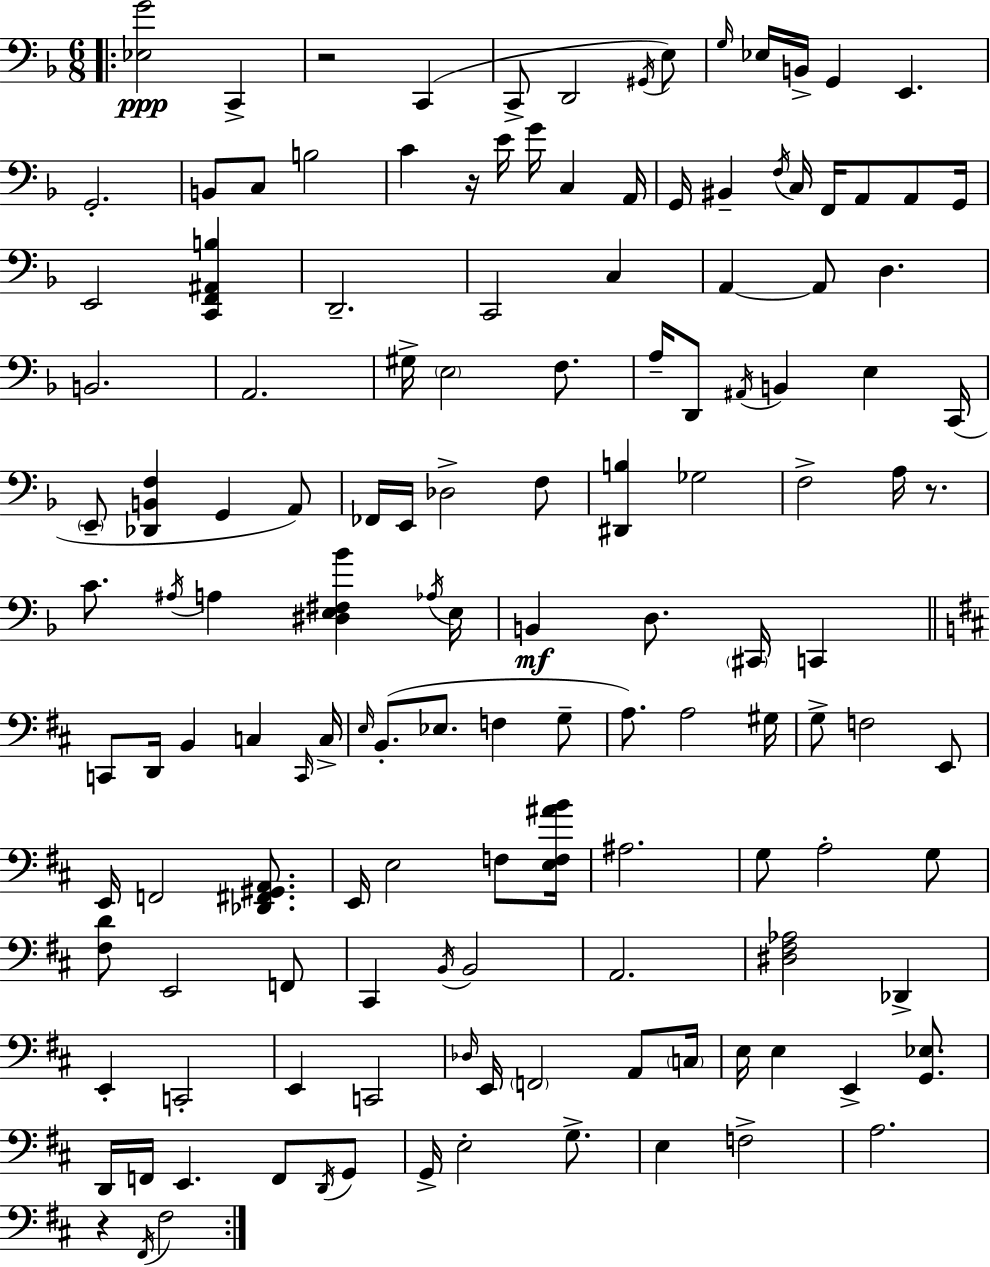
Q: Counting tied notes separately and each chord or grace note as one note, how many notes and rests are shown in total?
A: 138